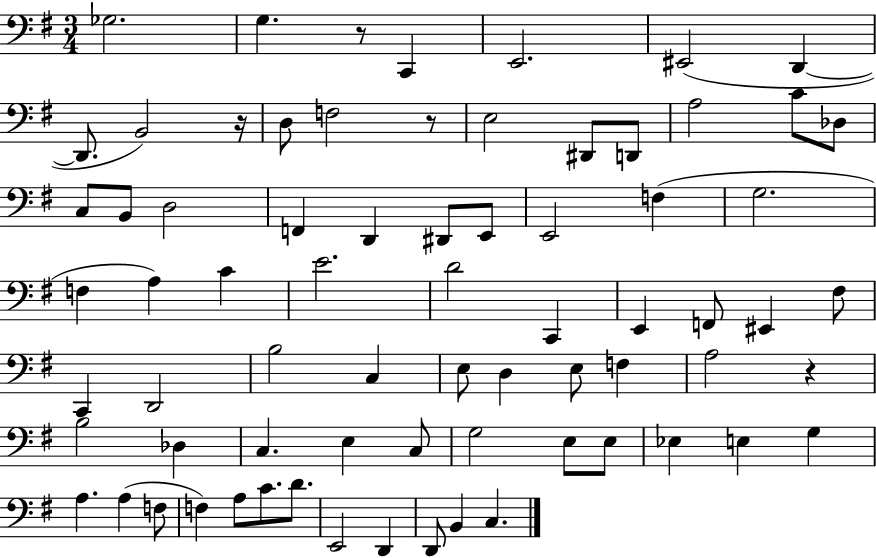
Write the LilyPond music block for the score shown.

{
  \clef bass
  \numericTimeSignature
  \time 3/4
  \key g \major
  ges2. | g4. r8 c,4 | e,2. | eis,2( d,4~ | \break d,8. b,2) r16 | d8 f2 r8 | e2 dis,8 d,8 | a2 c'8 des8 | \break c8 b,8 d2 | f,4 d,4 dis,8 e,8 | e,2 f4( | g2. | \break f4 a4) c'4 | e'2. | d'2 c,4 | e,4 f,8 eis,4 fis8 | \break c,4 d,2 | b2 c4 | e8 d4 e8 f4 | a2 r4 | \break b2 des4 | c4. e4 c8 | g2 e8 e8 | ees4 e4 g4 | \break a4. a4( f8 | f4) a8 c'8. d'8. | e,2 d,4 | d,8 b,4 c4. | \break \bar "|."
}